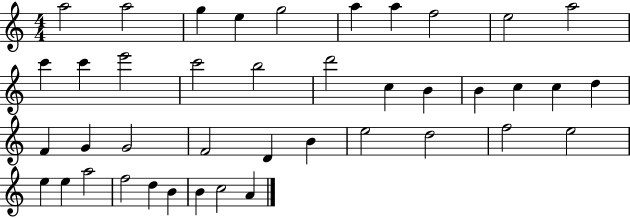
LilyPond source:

{
  \clef treble
  \numericTimeSignature
  \time 4/4
  \key c \major
  a''2 a''2 | g''4 e''4 g''2 | a''4 a''4 f''2 | e''2 a''2 | \break c'''4 c'''4 e'''2 | c'''2 b''2 | d'''2 c''4 b'4 | b'4 c''4 c''4 d''4 | \break f'4 g'4 g'2 | f'2 d'4 b'4 | e''2 d''2 | f''2 e''2 | \break e''4 e''4 a''2 | f''2 d''4 b'4 | b'4 c''2 a'4 | \bar "|."
}